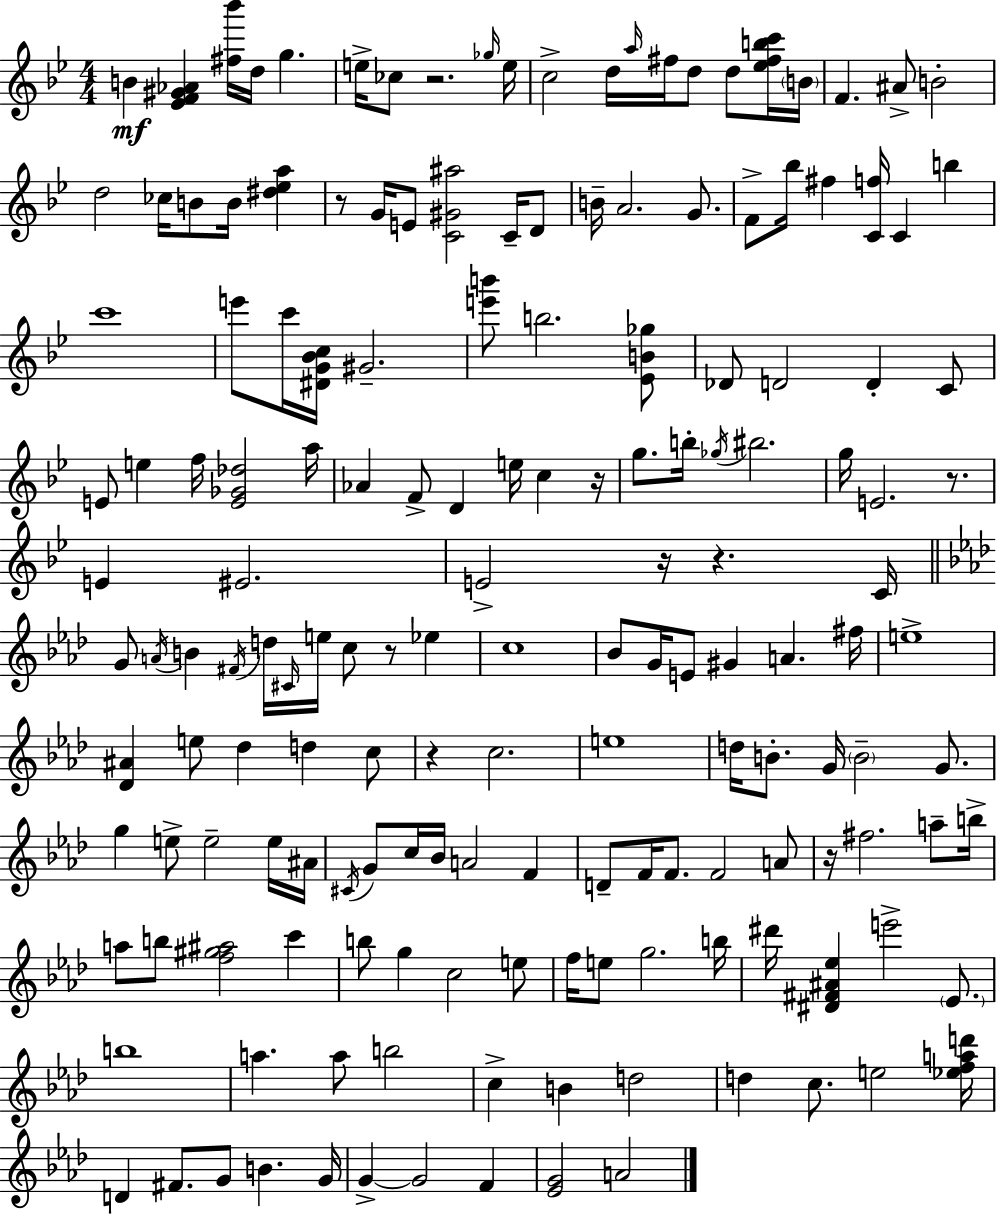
B4/q [Eb4,F4,G#4,Ab4]/q [F#5,Bb6]/s D5/s G5/q. E5/s Cb5/e R/h. {Gb5/s} E5/s C5/h D5/s {A5/s} F#5/s D5/e D5/e [Eb5,F#5,B5,C6]/s B4/s F4/q. A#4/e B4/h D5/h Cb5/s B4/e B4/s [D#5,Eb5,A5]/q R/e G4/s E4/e [C4,G#4,A#5]/h C4/s D4/e B4/s A4/h. G4/e. F4/e Bb5/s F#5/q [C4,F5]/s C4/q B5/q C6/w E6/e C6/s [D#4,G4,Bb4,C5]/s G#4/h. [E6,B6]/e B5/h. [Eb4,B4,Gb5]/e Db4/e D4/h D4/q C4/e E4/e E5/q F5/s [E4,Gb4,Db5]/h A5/s Ab4/q F4/e D4/q E5/s C5/q R/s G5/e. B5/s {Gb5/s} B#5/h. G5/s E4/h. R/e. E4/q E#4/h. E4/h R/s R/q. C4/s G4/e {A4/s} B4/q {F#4/s} D5/s {C#4/s} E5/s C5/e R/e Eb5/q C5/w Bb4/e G4/s E4/e G#4/q A4/q. F#5/s E5/w [Db4,A#4]/q E5/e Db5/q D5/q C5/e R/q C5/h. E5/w D5/s B4/e. G4/s B4/h G4/e. G5/q E5/e E5/h E5/s A#4/s {C#4/s} G4/e C5/s Bb4/s A4/h F4/q D4/e F4/s F4/e. F4/h A4/e R/s F#5/h. A5/e B5/s A5/e B5/e [F5,G#5,A#5]/h C6/q B5/e G5/q C5/h E5/e F5/s E5/e G5/h. B5/s D#6/s [D#4,F#4,A#4,Eb5]/q E6/h Eb4/e. B5/w A5/q. A5/e B5/h C5/q B4/q D5/h D5/q C5/e. E5/h [Eb5,F5,A5,D6]/s D4/q F#4/e. G4/e B4/q. G4/s G4/q G4/h F4/q [Eb4,G4]/h A4/h